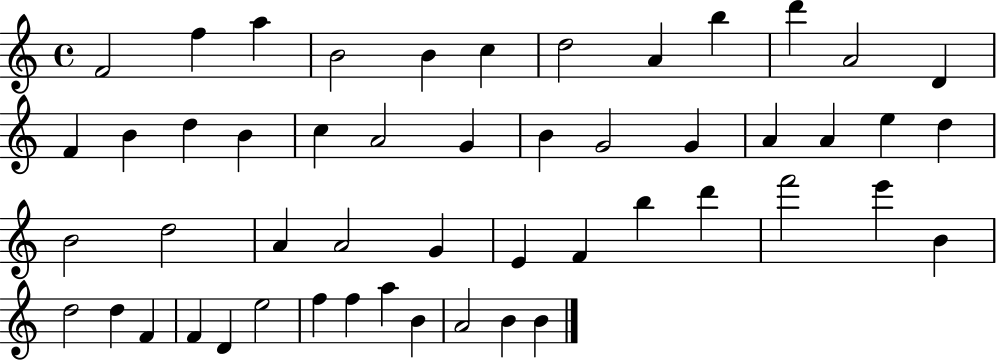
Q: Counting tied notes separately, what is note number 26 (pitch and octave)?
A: D5